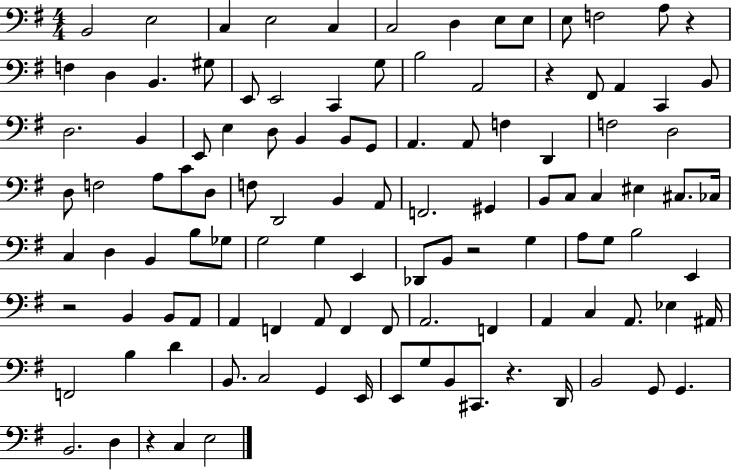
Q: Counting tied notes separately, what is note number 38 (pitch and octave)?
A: D2